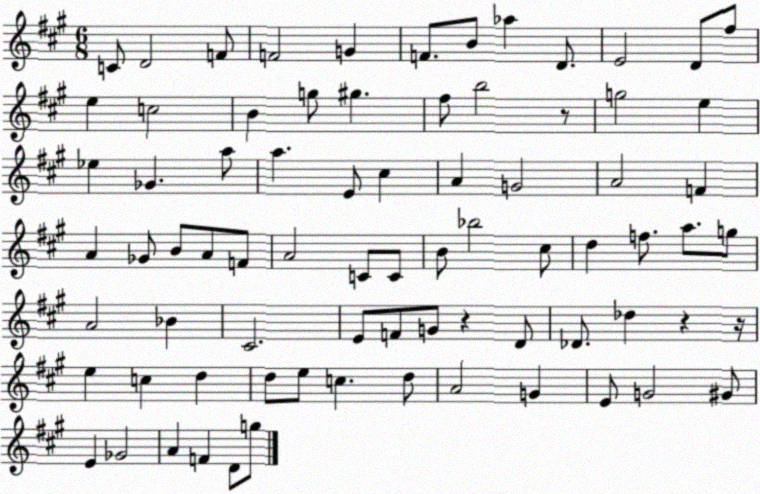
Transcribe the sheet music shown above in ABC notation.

X:1
T:
M:6/8
L:1/8
K:A
=C D4 =F | =F4 =G2 | =F3/2 B _a2 D3/2 | E4 D f |
e2 =c4 | B2 =g ^g3 | f b4 z | =g4 e2 |
_e2 _G3 a | a3 E c2 | A2 =G4 | A4 =F2 |
A2 _G B A =F | A4 =C =C | B _b4 c | d2 =f3/2 a3/2 =g |
A4 _B2 | C6 | E =F =G z2 D | _D3/2 _d2 z2 z/2 |
e2 =c2 d2 | d e =c3 d | A4 =G2 | E =G4 ^G |
E2 _G4 | A2 =F2 D =g |]